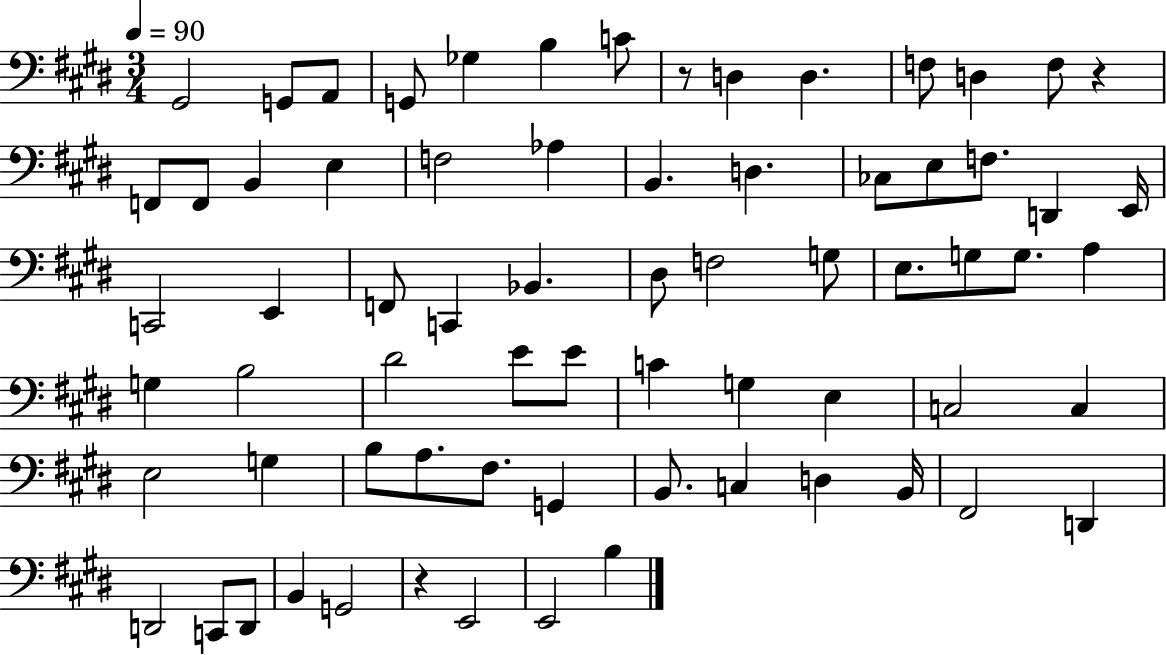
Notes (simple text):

G#2/h G2/e A2/e G2/e Gb3/q B3/q C4/e R/e D3/q D3/q. F3/e D3/q F3/e R/q F2/e F2/e B2/q E3/q F3/h Ab3/q B2/q. D3/q. Cb3/e E3/e F3/e. D2/q E2/s C2/h E2/q F2/e C2/q Bb2/q. D#3/e F3/h G3/e E3/e. G3/e G3/e. A3/q G3/q B3/h D#4/h E4/e E4/e C4/q G3/q E3/q C3/h C3/q E3/h G3/q B3/e A3/e. F#3/e. G2/q B2/e. C3/q D3/q B2/s F#2/h D2/q D2/h C2/e D2/e B2/q G2/h R/q E2/h E2/h B3/q